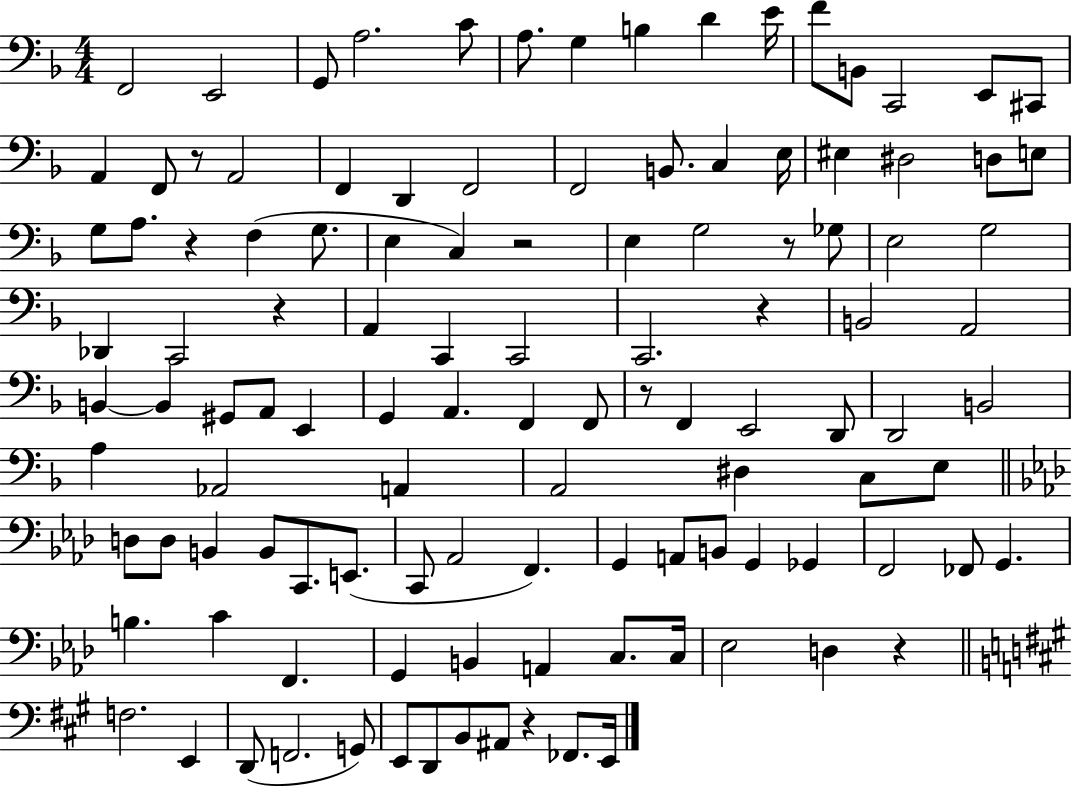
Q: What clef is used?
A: bass